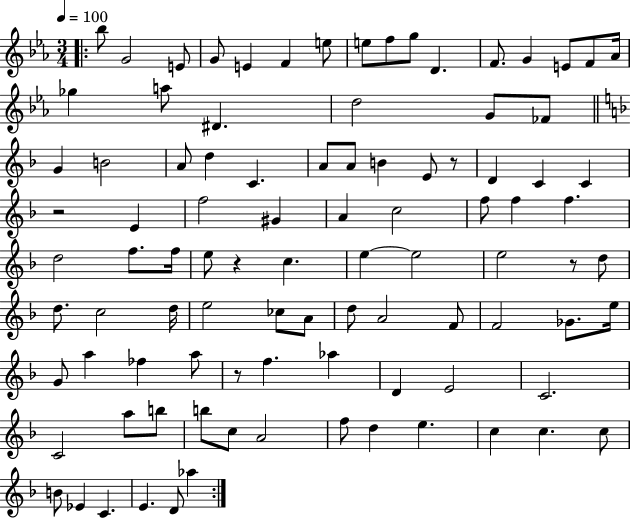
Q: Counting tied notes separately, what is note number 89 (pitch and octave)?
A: D4